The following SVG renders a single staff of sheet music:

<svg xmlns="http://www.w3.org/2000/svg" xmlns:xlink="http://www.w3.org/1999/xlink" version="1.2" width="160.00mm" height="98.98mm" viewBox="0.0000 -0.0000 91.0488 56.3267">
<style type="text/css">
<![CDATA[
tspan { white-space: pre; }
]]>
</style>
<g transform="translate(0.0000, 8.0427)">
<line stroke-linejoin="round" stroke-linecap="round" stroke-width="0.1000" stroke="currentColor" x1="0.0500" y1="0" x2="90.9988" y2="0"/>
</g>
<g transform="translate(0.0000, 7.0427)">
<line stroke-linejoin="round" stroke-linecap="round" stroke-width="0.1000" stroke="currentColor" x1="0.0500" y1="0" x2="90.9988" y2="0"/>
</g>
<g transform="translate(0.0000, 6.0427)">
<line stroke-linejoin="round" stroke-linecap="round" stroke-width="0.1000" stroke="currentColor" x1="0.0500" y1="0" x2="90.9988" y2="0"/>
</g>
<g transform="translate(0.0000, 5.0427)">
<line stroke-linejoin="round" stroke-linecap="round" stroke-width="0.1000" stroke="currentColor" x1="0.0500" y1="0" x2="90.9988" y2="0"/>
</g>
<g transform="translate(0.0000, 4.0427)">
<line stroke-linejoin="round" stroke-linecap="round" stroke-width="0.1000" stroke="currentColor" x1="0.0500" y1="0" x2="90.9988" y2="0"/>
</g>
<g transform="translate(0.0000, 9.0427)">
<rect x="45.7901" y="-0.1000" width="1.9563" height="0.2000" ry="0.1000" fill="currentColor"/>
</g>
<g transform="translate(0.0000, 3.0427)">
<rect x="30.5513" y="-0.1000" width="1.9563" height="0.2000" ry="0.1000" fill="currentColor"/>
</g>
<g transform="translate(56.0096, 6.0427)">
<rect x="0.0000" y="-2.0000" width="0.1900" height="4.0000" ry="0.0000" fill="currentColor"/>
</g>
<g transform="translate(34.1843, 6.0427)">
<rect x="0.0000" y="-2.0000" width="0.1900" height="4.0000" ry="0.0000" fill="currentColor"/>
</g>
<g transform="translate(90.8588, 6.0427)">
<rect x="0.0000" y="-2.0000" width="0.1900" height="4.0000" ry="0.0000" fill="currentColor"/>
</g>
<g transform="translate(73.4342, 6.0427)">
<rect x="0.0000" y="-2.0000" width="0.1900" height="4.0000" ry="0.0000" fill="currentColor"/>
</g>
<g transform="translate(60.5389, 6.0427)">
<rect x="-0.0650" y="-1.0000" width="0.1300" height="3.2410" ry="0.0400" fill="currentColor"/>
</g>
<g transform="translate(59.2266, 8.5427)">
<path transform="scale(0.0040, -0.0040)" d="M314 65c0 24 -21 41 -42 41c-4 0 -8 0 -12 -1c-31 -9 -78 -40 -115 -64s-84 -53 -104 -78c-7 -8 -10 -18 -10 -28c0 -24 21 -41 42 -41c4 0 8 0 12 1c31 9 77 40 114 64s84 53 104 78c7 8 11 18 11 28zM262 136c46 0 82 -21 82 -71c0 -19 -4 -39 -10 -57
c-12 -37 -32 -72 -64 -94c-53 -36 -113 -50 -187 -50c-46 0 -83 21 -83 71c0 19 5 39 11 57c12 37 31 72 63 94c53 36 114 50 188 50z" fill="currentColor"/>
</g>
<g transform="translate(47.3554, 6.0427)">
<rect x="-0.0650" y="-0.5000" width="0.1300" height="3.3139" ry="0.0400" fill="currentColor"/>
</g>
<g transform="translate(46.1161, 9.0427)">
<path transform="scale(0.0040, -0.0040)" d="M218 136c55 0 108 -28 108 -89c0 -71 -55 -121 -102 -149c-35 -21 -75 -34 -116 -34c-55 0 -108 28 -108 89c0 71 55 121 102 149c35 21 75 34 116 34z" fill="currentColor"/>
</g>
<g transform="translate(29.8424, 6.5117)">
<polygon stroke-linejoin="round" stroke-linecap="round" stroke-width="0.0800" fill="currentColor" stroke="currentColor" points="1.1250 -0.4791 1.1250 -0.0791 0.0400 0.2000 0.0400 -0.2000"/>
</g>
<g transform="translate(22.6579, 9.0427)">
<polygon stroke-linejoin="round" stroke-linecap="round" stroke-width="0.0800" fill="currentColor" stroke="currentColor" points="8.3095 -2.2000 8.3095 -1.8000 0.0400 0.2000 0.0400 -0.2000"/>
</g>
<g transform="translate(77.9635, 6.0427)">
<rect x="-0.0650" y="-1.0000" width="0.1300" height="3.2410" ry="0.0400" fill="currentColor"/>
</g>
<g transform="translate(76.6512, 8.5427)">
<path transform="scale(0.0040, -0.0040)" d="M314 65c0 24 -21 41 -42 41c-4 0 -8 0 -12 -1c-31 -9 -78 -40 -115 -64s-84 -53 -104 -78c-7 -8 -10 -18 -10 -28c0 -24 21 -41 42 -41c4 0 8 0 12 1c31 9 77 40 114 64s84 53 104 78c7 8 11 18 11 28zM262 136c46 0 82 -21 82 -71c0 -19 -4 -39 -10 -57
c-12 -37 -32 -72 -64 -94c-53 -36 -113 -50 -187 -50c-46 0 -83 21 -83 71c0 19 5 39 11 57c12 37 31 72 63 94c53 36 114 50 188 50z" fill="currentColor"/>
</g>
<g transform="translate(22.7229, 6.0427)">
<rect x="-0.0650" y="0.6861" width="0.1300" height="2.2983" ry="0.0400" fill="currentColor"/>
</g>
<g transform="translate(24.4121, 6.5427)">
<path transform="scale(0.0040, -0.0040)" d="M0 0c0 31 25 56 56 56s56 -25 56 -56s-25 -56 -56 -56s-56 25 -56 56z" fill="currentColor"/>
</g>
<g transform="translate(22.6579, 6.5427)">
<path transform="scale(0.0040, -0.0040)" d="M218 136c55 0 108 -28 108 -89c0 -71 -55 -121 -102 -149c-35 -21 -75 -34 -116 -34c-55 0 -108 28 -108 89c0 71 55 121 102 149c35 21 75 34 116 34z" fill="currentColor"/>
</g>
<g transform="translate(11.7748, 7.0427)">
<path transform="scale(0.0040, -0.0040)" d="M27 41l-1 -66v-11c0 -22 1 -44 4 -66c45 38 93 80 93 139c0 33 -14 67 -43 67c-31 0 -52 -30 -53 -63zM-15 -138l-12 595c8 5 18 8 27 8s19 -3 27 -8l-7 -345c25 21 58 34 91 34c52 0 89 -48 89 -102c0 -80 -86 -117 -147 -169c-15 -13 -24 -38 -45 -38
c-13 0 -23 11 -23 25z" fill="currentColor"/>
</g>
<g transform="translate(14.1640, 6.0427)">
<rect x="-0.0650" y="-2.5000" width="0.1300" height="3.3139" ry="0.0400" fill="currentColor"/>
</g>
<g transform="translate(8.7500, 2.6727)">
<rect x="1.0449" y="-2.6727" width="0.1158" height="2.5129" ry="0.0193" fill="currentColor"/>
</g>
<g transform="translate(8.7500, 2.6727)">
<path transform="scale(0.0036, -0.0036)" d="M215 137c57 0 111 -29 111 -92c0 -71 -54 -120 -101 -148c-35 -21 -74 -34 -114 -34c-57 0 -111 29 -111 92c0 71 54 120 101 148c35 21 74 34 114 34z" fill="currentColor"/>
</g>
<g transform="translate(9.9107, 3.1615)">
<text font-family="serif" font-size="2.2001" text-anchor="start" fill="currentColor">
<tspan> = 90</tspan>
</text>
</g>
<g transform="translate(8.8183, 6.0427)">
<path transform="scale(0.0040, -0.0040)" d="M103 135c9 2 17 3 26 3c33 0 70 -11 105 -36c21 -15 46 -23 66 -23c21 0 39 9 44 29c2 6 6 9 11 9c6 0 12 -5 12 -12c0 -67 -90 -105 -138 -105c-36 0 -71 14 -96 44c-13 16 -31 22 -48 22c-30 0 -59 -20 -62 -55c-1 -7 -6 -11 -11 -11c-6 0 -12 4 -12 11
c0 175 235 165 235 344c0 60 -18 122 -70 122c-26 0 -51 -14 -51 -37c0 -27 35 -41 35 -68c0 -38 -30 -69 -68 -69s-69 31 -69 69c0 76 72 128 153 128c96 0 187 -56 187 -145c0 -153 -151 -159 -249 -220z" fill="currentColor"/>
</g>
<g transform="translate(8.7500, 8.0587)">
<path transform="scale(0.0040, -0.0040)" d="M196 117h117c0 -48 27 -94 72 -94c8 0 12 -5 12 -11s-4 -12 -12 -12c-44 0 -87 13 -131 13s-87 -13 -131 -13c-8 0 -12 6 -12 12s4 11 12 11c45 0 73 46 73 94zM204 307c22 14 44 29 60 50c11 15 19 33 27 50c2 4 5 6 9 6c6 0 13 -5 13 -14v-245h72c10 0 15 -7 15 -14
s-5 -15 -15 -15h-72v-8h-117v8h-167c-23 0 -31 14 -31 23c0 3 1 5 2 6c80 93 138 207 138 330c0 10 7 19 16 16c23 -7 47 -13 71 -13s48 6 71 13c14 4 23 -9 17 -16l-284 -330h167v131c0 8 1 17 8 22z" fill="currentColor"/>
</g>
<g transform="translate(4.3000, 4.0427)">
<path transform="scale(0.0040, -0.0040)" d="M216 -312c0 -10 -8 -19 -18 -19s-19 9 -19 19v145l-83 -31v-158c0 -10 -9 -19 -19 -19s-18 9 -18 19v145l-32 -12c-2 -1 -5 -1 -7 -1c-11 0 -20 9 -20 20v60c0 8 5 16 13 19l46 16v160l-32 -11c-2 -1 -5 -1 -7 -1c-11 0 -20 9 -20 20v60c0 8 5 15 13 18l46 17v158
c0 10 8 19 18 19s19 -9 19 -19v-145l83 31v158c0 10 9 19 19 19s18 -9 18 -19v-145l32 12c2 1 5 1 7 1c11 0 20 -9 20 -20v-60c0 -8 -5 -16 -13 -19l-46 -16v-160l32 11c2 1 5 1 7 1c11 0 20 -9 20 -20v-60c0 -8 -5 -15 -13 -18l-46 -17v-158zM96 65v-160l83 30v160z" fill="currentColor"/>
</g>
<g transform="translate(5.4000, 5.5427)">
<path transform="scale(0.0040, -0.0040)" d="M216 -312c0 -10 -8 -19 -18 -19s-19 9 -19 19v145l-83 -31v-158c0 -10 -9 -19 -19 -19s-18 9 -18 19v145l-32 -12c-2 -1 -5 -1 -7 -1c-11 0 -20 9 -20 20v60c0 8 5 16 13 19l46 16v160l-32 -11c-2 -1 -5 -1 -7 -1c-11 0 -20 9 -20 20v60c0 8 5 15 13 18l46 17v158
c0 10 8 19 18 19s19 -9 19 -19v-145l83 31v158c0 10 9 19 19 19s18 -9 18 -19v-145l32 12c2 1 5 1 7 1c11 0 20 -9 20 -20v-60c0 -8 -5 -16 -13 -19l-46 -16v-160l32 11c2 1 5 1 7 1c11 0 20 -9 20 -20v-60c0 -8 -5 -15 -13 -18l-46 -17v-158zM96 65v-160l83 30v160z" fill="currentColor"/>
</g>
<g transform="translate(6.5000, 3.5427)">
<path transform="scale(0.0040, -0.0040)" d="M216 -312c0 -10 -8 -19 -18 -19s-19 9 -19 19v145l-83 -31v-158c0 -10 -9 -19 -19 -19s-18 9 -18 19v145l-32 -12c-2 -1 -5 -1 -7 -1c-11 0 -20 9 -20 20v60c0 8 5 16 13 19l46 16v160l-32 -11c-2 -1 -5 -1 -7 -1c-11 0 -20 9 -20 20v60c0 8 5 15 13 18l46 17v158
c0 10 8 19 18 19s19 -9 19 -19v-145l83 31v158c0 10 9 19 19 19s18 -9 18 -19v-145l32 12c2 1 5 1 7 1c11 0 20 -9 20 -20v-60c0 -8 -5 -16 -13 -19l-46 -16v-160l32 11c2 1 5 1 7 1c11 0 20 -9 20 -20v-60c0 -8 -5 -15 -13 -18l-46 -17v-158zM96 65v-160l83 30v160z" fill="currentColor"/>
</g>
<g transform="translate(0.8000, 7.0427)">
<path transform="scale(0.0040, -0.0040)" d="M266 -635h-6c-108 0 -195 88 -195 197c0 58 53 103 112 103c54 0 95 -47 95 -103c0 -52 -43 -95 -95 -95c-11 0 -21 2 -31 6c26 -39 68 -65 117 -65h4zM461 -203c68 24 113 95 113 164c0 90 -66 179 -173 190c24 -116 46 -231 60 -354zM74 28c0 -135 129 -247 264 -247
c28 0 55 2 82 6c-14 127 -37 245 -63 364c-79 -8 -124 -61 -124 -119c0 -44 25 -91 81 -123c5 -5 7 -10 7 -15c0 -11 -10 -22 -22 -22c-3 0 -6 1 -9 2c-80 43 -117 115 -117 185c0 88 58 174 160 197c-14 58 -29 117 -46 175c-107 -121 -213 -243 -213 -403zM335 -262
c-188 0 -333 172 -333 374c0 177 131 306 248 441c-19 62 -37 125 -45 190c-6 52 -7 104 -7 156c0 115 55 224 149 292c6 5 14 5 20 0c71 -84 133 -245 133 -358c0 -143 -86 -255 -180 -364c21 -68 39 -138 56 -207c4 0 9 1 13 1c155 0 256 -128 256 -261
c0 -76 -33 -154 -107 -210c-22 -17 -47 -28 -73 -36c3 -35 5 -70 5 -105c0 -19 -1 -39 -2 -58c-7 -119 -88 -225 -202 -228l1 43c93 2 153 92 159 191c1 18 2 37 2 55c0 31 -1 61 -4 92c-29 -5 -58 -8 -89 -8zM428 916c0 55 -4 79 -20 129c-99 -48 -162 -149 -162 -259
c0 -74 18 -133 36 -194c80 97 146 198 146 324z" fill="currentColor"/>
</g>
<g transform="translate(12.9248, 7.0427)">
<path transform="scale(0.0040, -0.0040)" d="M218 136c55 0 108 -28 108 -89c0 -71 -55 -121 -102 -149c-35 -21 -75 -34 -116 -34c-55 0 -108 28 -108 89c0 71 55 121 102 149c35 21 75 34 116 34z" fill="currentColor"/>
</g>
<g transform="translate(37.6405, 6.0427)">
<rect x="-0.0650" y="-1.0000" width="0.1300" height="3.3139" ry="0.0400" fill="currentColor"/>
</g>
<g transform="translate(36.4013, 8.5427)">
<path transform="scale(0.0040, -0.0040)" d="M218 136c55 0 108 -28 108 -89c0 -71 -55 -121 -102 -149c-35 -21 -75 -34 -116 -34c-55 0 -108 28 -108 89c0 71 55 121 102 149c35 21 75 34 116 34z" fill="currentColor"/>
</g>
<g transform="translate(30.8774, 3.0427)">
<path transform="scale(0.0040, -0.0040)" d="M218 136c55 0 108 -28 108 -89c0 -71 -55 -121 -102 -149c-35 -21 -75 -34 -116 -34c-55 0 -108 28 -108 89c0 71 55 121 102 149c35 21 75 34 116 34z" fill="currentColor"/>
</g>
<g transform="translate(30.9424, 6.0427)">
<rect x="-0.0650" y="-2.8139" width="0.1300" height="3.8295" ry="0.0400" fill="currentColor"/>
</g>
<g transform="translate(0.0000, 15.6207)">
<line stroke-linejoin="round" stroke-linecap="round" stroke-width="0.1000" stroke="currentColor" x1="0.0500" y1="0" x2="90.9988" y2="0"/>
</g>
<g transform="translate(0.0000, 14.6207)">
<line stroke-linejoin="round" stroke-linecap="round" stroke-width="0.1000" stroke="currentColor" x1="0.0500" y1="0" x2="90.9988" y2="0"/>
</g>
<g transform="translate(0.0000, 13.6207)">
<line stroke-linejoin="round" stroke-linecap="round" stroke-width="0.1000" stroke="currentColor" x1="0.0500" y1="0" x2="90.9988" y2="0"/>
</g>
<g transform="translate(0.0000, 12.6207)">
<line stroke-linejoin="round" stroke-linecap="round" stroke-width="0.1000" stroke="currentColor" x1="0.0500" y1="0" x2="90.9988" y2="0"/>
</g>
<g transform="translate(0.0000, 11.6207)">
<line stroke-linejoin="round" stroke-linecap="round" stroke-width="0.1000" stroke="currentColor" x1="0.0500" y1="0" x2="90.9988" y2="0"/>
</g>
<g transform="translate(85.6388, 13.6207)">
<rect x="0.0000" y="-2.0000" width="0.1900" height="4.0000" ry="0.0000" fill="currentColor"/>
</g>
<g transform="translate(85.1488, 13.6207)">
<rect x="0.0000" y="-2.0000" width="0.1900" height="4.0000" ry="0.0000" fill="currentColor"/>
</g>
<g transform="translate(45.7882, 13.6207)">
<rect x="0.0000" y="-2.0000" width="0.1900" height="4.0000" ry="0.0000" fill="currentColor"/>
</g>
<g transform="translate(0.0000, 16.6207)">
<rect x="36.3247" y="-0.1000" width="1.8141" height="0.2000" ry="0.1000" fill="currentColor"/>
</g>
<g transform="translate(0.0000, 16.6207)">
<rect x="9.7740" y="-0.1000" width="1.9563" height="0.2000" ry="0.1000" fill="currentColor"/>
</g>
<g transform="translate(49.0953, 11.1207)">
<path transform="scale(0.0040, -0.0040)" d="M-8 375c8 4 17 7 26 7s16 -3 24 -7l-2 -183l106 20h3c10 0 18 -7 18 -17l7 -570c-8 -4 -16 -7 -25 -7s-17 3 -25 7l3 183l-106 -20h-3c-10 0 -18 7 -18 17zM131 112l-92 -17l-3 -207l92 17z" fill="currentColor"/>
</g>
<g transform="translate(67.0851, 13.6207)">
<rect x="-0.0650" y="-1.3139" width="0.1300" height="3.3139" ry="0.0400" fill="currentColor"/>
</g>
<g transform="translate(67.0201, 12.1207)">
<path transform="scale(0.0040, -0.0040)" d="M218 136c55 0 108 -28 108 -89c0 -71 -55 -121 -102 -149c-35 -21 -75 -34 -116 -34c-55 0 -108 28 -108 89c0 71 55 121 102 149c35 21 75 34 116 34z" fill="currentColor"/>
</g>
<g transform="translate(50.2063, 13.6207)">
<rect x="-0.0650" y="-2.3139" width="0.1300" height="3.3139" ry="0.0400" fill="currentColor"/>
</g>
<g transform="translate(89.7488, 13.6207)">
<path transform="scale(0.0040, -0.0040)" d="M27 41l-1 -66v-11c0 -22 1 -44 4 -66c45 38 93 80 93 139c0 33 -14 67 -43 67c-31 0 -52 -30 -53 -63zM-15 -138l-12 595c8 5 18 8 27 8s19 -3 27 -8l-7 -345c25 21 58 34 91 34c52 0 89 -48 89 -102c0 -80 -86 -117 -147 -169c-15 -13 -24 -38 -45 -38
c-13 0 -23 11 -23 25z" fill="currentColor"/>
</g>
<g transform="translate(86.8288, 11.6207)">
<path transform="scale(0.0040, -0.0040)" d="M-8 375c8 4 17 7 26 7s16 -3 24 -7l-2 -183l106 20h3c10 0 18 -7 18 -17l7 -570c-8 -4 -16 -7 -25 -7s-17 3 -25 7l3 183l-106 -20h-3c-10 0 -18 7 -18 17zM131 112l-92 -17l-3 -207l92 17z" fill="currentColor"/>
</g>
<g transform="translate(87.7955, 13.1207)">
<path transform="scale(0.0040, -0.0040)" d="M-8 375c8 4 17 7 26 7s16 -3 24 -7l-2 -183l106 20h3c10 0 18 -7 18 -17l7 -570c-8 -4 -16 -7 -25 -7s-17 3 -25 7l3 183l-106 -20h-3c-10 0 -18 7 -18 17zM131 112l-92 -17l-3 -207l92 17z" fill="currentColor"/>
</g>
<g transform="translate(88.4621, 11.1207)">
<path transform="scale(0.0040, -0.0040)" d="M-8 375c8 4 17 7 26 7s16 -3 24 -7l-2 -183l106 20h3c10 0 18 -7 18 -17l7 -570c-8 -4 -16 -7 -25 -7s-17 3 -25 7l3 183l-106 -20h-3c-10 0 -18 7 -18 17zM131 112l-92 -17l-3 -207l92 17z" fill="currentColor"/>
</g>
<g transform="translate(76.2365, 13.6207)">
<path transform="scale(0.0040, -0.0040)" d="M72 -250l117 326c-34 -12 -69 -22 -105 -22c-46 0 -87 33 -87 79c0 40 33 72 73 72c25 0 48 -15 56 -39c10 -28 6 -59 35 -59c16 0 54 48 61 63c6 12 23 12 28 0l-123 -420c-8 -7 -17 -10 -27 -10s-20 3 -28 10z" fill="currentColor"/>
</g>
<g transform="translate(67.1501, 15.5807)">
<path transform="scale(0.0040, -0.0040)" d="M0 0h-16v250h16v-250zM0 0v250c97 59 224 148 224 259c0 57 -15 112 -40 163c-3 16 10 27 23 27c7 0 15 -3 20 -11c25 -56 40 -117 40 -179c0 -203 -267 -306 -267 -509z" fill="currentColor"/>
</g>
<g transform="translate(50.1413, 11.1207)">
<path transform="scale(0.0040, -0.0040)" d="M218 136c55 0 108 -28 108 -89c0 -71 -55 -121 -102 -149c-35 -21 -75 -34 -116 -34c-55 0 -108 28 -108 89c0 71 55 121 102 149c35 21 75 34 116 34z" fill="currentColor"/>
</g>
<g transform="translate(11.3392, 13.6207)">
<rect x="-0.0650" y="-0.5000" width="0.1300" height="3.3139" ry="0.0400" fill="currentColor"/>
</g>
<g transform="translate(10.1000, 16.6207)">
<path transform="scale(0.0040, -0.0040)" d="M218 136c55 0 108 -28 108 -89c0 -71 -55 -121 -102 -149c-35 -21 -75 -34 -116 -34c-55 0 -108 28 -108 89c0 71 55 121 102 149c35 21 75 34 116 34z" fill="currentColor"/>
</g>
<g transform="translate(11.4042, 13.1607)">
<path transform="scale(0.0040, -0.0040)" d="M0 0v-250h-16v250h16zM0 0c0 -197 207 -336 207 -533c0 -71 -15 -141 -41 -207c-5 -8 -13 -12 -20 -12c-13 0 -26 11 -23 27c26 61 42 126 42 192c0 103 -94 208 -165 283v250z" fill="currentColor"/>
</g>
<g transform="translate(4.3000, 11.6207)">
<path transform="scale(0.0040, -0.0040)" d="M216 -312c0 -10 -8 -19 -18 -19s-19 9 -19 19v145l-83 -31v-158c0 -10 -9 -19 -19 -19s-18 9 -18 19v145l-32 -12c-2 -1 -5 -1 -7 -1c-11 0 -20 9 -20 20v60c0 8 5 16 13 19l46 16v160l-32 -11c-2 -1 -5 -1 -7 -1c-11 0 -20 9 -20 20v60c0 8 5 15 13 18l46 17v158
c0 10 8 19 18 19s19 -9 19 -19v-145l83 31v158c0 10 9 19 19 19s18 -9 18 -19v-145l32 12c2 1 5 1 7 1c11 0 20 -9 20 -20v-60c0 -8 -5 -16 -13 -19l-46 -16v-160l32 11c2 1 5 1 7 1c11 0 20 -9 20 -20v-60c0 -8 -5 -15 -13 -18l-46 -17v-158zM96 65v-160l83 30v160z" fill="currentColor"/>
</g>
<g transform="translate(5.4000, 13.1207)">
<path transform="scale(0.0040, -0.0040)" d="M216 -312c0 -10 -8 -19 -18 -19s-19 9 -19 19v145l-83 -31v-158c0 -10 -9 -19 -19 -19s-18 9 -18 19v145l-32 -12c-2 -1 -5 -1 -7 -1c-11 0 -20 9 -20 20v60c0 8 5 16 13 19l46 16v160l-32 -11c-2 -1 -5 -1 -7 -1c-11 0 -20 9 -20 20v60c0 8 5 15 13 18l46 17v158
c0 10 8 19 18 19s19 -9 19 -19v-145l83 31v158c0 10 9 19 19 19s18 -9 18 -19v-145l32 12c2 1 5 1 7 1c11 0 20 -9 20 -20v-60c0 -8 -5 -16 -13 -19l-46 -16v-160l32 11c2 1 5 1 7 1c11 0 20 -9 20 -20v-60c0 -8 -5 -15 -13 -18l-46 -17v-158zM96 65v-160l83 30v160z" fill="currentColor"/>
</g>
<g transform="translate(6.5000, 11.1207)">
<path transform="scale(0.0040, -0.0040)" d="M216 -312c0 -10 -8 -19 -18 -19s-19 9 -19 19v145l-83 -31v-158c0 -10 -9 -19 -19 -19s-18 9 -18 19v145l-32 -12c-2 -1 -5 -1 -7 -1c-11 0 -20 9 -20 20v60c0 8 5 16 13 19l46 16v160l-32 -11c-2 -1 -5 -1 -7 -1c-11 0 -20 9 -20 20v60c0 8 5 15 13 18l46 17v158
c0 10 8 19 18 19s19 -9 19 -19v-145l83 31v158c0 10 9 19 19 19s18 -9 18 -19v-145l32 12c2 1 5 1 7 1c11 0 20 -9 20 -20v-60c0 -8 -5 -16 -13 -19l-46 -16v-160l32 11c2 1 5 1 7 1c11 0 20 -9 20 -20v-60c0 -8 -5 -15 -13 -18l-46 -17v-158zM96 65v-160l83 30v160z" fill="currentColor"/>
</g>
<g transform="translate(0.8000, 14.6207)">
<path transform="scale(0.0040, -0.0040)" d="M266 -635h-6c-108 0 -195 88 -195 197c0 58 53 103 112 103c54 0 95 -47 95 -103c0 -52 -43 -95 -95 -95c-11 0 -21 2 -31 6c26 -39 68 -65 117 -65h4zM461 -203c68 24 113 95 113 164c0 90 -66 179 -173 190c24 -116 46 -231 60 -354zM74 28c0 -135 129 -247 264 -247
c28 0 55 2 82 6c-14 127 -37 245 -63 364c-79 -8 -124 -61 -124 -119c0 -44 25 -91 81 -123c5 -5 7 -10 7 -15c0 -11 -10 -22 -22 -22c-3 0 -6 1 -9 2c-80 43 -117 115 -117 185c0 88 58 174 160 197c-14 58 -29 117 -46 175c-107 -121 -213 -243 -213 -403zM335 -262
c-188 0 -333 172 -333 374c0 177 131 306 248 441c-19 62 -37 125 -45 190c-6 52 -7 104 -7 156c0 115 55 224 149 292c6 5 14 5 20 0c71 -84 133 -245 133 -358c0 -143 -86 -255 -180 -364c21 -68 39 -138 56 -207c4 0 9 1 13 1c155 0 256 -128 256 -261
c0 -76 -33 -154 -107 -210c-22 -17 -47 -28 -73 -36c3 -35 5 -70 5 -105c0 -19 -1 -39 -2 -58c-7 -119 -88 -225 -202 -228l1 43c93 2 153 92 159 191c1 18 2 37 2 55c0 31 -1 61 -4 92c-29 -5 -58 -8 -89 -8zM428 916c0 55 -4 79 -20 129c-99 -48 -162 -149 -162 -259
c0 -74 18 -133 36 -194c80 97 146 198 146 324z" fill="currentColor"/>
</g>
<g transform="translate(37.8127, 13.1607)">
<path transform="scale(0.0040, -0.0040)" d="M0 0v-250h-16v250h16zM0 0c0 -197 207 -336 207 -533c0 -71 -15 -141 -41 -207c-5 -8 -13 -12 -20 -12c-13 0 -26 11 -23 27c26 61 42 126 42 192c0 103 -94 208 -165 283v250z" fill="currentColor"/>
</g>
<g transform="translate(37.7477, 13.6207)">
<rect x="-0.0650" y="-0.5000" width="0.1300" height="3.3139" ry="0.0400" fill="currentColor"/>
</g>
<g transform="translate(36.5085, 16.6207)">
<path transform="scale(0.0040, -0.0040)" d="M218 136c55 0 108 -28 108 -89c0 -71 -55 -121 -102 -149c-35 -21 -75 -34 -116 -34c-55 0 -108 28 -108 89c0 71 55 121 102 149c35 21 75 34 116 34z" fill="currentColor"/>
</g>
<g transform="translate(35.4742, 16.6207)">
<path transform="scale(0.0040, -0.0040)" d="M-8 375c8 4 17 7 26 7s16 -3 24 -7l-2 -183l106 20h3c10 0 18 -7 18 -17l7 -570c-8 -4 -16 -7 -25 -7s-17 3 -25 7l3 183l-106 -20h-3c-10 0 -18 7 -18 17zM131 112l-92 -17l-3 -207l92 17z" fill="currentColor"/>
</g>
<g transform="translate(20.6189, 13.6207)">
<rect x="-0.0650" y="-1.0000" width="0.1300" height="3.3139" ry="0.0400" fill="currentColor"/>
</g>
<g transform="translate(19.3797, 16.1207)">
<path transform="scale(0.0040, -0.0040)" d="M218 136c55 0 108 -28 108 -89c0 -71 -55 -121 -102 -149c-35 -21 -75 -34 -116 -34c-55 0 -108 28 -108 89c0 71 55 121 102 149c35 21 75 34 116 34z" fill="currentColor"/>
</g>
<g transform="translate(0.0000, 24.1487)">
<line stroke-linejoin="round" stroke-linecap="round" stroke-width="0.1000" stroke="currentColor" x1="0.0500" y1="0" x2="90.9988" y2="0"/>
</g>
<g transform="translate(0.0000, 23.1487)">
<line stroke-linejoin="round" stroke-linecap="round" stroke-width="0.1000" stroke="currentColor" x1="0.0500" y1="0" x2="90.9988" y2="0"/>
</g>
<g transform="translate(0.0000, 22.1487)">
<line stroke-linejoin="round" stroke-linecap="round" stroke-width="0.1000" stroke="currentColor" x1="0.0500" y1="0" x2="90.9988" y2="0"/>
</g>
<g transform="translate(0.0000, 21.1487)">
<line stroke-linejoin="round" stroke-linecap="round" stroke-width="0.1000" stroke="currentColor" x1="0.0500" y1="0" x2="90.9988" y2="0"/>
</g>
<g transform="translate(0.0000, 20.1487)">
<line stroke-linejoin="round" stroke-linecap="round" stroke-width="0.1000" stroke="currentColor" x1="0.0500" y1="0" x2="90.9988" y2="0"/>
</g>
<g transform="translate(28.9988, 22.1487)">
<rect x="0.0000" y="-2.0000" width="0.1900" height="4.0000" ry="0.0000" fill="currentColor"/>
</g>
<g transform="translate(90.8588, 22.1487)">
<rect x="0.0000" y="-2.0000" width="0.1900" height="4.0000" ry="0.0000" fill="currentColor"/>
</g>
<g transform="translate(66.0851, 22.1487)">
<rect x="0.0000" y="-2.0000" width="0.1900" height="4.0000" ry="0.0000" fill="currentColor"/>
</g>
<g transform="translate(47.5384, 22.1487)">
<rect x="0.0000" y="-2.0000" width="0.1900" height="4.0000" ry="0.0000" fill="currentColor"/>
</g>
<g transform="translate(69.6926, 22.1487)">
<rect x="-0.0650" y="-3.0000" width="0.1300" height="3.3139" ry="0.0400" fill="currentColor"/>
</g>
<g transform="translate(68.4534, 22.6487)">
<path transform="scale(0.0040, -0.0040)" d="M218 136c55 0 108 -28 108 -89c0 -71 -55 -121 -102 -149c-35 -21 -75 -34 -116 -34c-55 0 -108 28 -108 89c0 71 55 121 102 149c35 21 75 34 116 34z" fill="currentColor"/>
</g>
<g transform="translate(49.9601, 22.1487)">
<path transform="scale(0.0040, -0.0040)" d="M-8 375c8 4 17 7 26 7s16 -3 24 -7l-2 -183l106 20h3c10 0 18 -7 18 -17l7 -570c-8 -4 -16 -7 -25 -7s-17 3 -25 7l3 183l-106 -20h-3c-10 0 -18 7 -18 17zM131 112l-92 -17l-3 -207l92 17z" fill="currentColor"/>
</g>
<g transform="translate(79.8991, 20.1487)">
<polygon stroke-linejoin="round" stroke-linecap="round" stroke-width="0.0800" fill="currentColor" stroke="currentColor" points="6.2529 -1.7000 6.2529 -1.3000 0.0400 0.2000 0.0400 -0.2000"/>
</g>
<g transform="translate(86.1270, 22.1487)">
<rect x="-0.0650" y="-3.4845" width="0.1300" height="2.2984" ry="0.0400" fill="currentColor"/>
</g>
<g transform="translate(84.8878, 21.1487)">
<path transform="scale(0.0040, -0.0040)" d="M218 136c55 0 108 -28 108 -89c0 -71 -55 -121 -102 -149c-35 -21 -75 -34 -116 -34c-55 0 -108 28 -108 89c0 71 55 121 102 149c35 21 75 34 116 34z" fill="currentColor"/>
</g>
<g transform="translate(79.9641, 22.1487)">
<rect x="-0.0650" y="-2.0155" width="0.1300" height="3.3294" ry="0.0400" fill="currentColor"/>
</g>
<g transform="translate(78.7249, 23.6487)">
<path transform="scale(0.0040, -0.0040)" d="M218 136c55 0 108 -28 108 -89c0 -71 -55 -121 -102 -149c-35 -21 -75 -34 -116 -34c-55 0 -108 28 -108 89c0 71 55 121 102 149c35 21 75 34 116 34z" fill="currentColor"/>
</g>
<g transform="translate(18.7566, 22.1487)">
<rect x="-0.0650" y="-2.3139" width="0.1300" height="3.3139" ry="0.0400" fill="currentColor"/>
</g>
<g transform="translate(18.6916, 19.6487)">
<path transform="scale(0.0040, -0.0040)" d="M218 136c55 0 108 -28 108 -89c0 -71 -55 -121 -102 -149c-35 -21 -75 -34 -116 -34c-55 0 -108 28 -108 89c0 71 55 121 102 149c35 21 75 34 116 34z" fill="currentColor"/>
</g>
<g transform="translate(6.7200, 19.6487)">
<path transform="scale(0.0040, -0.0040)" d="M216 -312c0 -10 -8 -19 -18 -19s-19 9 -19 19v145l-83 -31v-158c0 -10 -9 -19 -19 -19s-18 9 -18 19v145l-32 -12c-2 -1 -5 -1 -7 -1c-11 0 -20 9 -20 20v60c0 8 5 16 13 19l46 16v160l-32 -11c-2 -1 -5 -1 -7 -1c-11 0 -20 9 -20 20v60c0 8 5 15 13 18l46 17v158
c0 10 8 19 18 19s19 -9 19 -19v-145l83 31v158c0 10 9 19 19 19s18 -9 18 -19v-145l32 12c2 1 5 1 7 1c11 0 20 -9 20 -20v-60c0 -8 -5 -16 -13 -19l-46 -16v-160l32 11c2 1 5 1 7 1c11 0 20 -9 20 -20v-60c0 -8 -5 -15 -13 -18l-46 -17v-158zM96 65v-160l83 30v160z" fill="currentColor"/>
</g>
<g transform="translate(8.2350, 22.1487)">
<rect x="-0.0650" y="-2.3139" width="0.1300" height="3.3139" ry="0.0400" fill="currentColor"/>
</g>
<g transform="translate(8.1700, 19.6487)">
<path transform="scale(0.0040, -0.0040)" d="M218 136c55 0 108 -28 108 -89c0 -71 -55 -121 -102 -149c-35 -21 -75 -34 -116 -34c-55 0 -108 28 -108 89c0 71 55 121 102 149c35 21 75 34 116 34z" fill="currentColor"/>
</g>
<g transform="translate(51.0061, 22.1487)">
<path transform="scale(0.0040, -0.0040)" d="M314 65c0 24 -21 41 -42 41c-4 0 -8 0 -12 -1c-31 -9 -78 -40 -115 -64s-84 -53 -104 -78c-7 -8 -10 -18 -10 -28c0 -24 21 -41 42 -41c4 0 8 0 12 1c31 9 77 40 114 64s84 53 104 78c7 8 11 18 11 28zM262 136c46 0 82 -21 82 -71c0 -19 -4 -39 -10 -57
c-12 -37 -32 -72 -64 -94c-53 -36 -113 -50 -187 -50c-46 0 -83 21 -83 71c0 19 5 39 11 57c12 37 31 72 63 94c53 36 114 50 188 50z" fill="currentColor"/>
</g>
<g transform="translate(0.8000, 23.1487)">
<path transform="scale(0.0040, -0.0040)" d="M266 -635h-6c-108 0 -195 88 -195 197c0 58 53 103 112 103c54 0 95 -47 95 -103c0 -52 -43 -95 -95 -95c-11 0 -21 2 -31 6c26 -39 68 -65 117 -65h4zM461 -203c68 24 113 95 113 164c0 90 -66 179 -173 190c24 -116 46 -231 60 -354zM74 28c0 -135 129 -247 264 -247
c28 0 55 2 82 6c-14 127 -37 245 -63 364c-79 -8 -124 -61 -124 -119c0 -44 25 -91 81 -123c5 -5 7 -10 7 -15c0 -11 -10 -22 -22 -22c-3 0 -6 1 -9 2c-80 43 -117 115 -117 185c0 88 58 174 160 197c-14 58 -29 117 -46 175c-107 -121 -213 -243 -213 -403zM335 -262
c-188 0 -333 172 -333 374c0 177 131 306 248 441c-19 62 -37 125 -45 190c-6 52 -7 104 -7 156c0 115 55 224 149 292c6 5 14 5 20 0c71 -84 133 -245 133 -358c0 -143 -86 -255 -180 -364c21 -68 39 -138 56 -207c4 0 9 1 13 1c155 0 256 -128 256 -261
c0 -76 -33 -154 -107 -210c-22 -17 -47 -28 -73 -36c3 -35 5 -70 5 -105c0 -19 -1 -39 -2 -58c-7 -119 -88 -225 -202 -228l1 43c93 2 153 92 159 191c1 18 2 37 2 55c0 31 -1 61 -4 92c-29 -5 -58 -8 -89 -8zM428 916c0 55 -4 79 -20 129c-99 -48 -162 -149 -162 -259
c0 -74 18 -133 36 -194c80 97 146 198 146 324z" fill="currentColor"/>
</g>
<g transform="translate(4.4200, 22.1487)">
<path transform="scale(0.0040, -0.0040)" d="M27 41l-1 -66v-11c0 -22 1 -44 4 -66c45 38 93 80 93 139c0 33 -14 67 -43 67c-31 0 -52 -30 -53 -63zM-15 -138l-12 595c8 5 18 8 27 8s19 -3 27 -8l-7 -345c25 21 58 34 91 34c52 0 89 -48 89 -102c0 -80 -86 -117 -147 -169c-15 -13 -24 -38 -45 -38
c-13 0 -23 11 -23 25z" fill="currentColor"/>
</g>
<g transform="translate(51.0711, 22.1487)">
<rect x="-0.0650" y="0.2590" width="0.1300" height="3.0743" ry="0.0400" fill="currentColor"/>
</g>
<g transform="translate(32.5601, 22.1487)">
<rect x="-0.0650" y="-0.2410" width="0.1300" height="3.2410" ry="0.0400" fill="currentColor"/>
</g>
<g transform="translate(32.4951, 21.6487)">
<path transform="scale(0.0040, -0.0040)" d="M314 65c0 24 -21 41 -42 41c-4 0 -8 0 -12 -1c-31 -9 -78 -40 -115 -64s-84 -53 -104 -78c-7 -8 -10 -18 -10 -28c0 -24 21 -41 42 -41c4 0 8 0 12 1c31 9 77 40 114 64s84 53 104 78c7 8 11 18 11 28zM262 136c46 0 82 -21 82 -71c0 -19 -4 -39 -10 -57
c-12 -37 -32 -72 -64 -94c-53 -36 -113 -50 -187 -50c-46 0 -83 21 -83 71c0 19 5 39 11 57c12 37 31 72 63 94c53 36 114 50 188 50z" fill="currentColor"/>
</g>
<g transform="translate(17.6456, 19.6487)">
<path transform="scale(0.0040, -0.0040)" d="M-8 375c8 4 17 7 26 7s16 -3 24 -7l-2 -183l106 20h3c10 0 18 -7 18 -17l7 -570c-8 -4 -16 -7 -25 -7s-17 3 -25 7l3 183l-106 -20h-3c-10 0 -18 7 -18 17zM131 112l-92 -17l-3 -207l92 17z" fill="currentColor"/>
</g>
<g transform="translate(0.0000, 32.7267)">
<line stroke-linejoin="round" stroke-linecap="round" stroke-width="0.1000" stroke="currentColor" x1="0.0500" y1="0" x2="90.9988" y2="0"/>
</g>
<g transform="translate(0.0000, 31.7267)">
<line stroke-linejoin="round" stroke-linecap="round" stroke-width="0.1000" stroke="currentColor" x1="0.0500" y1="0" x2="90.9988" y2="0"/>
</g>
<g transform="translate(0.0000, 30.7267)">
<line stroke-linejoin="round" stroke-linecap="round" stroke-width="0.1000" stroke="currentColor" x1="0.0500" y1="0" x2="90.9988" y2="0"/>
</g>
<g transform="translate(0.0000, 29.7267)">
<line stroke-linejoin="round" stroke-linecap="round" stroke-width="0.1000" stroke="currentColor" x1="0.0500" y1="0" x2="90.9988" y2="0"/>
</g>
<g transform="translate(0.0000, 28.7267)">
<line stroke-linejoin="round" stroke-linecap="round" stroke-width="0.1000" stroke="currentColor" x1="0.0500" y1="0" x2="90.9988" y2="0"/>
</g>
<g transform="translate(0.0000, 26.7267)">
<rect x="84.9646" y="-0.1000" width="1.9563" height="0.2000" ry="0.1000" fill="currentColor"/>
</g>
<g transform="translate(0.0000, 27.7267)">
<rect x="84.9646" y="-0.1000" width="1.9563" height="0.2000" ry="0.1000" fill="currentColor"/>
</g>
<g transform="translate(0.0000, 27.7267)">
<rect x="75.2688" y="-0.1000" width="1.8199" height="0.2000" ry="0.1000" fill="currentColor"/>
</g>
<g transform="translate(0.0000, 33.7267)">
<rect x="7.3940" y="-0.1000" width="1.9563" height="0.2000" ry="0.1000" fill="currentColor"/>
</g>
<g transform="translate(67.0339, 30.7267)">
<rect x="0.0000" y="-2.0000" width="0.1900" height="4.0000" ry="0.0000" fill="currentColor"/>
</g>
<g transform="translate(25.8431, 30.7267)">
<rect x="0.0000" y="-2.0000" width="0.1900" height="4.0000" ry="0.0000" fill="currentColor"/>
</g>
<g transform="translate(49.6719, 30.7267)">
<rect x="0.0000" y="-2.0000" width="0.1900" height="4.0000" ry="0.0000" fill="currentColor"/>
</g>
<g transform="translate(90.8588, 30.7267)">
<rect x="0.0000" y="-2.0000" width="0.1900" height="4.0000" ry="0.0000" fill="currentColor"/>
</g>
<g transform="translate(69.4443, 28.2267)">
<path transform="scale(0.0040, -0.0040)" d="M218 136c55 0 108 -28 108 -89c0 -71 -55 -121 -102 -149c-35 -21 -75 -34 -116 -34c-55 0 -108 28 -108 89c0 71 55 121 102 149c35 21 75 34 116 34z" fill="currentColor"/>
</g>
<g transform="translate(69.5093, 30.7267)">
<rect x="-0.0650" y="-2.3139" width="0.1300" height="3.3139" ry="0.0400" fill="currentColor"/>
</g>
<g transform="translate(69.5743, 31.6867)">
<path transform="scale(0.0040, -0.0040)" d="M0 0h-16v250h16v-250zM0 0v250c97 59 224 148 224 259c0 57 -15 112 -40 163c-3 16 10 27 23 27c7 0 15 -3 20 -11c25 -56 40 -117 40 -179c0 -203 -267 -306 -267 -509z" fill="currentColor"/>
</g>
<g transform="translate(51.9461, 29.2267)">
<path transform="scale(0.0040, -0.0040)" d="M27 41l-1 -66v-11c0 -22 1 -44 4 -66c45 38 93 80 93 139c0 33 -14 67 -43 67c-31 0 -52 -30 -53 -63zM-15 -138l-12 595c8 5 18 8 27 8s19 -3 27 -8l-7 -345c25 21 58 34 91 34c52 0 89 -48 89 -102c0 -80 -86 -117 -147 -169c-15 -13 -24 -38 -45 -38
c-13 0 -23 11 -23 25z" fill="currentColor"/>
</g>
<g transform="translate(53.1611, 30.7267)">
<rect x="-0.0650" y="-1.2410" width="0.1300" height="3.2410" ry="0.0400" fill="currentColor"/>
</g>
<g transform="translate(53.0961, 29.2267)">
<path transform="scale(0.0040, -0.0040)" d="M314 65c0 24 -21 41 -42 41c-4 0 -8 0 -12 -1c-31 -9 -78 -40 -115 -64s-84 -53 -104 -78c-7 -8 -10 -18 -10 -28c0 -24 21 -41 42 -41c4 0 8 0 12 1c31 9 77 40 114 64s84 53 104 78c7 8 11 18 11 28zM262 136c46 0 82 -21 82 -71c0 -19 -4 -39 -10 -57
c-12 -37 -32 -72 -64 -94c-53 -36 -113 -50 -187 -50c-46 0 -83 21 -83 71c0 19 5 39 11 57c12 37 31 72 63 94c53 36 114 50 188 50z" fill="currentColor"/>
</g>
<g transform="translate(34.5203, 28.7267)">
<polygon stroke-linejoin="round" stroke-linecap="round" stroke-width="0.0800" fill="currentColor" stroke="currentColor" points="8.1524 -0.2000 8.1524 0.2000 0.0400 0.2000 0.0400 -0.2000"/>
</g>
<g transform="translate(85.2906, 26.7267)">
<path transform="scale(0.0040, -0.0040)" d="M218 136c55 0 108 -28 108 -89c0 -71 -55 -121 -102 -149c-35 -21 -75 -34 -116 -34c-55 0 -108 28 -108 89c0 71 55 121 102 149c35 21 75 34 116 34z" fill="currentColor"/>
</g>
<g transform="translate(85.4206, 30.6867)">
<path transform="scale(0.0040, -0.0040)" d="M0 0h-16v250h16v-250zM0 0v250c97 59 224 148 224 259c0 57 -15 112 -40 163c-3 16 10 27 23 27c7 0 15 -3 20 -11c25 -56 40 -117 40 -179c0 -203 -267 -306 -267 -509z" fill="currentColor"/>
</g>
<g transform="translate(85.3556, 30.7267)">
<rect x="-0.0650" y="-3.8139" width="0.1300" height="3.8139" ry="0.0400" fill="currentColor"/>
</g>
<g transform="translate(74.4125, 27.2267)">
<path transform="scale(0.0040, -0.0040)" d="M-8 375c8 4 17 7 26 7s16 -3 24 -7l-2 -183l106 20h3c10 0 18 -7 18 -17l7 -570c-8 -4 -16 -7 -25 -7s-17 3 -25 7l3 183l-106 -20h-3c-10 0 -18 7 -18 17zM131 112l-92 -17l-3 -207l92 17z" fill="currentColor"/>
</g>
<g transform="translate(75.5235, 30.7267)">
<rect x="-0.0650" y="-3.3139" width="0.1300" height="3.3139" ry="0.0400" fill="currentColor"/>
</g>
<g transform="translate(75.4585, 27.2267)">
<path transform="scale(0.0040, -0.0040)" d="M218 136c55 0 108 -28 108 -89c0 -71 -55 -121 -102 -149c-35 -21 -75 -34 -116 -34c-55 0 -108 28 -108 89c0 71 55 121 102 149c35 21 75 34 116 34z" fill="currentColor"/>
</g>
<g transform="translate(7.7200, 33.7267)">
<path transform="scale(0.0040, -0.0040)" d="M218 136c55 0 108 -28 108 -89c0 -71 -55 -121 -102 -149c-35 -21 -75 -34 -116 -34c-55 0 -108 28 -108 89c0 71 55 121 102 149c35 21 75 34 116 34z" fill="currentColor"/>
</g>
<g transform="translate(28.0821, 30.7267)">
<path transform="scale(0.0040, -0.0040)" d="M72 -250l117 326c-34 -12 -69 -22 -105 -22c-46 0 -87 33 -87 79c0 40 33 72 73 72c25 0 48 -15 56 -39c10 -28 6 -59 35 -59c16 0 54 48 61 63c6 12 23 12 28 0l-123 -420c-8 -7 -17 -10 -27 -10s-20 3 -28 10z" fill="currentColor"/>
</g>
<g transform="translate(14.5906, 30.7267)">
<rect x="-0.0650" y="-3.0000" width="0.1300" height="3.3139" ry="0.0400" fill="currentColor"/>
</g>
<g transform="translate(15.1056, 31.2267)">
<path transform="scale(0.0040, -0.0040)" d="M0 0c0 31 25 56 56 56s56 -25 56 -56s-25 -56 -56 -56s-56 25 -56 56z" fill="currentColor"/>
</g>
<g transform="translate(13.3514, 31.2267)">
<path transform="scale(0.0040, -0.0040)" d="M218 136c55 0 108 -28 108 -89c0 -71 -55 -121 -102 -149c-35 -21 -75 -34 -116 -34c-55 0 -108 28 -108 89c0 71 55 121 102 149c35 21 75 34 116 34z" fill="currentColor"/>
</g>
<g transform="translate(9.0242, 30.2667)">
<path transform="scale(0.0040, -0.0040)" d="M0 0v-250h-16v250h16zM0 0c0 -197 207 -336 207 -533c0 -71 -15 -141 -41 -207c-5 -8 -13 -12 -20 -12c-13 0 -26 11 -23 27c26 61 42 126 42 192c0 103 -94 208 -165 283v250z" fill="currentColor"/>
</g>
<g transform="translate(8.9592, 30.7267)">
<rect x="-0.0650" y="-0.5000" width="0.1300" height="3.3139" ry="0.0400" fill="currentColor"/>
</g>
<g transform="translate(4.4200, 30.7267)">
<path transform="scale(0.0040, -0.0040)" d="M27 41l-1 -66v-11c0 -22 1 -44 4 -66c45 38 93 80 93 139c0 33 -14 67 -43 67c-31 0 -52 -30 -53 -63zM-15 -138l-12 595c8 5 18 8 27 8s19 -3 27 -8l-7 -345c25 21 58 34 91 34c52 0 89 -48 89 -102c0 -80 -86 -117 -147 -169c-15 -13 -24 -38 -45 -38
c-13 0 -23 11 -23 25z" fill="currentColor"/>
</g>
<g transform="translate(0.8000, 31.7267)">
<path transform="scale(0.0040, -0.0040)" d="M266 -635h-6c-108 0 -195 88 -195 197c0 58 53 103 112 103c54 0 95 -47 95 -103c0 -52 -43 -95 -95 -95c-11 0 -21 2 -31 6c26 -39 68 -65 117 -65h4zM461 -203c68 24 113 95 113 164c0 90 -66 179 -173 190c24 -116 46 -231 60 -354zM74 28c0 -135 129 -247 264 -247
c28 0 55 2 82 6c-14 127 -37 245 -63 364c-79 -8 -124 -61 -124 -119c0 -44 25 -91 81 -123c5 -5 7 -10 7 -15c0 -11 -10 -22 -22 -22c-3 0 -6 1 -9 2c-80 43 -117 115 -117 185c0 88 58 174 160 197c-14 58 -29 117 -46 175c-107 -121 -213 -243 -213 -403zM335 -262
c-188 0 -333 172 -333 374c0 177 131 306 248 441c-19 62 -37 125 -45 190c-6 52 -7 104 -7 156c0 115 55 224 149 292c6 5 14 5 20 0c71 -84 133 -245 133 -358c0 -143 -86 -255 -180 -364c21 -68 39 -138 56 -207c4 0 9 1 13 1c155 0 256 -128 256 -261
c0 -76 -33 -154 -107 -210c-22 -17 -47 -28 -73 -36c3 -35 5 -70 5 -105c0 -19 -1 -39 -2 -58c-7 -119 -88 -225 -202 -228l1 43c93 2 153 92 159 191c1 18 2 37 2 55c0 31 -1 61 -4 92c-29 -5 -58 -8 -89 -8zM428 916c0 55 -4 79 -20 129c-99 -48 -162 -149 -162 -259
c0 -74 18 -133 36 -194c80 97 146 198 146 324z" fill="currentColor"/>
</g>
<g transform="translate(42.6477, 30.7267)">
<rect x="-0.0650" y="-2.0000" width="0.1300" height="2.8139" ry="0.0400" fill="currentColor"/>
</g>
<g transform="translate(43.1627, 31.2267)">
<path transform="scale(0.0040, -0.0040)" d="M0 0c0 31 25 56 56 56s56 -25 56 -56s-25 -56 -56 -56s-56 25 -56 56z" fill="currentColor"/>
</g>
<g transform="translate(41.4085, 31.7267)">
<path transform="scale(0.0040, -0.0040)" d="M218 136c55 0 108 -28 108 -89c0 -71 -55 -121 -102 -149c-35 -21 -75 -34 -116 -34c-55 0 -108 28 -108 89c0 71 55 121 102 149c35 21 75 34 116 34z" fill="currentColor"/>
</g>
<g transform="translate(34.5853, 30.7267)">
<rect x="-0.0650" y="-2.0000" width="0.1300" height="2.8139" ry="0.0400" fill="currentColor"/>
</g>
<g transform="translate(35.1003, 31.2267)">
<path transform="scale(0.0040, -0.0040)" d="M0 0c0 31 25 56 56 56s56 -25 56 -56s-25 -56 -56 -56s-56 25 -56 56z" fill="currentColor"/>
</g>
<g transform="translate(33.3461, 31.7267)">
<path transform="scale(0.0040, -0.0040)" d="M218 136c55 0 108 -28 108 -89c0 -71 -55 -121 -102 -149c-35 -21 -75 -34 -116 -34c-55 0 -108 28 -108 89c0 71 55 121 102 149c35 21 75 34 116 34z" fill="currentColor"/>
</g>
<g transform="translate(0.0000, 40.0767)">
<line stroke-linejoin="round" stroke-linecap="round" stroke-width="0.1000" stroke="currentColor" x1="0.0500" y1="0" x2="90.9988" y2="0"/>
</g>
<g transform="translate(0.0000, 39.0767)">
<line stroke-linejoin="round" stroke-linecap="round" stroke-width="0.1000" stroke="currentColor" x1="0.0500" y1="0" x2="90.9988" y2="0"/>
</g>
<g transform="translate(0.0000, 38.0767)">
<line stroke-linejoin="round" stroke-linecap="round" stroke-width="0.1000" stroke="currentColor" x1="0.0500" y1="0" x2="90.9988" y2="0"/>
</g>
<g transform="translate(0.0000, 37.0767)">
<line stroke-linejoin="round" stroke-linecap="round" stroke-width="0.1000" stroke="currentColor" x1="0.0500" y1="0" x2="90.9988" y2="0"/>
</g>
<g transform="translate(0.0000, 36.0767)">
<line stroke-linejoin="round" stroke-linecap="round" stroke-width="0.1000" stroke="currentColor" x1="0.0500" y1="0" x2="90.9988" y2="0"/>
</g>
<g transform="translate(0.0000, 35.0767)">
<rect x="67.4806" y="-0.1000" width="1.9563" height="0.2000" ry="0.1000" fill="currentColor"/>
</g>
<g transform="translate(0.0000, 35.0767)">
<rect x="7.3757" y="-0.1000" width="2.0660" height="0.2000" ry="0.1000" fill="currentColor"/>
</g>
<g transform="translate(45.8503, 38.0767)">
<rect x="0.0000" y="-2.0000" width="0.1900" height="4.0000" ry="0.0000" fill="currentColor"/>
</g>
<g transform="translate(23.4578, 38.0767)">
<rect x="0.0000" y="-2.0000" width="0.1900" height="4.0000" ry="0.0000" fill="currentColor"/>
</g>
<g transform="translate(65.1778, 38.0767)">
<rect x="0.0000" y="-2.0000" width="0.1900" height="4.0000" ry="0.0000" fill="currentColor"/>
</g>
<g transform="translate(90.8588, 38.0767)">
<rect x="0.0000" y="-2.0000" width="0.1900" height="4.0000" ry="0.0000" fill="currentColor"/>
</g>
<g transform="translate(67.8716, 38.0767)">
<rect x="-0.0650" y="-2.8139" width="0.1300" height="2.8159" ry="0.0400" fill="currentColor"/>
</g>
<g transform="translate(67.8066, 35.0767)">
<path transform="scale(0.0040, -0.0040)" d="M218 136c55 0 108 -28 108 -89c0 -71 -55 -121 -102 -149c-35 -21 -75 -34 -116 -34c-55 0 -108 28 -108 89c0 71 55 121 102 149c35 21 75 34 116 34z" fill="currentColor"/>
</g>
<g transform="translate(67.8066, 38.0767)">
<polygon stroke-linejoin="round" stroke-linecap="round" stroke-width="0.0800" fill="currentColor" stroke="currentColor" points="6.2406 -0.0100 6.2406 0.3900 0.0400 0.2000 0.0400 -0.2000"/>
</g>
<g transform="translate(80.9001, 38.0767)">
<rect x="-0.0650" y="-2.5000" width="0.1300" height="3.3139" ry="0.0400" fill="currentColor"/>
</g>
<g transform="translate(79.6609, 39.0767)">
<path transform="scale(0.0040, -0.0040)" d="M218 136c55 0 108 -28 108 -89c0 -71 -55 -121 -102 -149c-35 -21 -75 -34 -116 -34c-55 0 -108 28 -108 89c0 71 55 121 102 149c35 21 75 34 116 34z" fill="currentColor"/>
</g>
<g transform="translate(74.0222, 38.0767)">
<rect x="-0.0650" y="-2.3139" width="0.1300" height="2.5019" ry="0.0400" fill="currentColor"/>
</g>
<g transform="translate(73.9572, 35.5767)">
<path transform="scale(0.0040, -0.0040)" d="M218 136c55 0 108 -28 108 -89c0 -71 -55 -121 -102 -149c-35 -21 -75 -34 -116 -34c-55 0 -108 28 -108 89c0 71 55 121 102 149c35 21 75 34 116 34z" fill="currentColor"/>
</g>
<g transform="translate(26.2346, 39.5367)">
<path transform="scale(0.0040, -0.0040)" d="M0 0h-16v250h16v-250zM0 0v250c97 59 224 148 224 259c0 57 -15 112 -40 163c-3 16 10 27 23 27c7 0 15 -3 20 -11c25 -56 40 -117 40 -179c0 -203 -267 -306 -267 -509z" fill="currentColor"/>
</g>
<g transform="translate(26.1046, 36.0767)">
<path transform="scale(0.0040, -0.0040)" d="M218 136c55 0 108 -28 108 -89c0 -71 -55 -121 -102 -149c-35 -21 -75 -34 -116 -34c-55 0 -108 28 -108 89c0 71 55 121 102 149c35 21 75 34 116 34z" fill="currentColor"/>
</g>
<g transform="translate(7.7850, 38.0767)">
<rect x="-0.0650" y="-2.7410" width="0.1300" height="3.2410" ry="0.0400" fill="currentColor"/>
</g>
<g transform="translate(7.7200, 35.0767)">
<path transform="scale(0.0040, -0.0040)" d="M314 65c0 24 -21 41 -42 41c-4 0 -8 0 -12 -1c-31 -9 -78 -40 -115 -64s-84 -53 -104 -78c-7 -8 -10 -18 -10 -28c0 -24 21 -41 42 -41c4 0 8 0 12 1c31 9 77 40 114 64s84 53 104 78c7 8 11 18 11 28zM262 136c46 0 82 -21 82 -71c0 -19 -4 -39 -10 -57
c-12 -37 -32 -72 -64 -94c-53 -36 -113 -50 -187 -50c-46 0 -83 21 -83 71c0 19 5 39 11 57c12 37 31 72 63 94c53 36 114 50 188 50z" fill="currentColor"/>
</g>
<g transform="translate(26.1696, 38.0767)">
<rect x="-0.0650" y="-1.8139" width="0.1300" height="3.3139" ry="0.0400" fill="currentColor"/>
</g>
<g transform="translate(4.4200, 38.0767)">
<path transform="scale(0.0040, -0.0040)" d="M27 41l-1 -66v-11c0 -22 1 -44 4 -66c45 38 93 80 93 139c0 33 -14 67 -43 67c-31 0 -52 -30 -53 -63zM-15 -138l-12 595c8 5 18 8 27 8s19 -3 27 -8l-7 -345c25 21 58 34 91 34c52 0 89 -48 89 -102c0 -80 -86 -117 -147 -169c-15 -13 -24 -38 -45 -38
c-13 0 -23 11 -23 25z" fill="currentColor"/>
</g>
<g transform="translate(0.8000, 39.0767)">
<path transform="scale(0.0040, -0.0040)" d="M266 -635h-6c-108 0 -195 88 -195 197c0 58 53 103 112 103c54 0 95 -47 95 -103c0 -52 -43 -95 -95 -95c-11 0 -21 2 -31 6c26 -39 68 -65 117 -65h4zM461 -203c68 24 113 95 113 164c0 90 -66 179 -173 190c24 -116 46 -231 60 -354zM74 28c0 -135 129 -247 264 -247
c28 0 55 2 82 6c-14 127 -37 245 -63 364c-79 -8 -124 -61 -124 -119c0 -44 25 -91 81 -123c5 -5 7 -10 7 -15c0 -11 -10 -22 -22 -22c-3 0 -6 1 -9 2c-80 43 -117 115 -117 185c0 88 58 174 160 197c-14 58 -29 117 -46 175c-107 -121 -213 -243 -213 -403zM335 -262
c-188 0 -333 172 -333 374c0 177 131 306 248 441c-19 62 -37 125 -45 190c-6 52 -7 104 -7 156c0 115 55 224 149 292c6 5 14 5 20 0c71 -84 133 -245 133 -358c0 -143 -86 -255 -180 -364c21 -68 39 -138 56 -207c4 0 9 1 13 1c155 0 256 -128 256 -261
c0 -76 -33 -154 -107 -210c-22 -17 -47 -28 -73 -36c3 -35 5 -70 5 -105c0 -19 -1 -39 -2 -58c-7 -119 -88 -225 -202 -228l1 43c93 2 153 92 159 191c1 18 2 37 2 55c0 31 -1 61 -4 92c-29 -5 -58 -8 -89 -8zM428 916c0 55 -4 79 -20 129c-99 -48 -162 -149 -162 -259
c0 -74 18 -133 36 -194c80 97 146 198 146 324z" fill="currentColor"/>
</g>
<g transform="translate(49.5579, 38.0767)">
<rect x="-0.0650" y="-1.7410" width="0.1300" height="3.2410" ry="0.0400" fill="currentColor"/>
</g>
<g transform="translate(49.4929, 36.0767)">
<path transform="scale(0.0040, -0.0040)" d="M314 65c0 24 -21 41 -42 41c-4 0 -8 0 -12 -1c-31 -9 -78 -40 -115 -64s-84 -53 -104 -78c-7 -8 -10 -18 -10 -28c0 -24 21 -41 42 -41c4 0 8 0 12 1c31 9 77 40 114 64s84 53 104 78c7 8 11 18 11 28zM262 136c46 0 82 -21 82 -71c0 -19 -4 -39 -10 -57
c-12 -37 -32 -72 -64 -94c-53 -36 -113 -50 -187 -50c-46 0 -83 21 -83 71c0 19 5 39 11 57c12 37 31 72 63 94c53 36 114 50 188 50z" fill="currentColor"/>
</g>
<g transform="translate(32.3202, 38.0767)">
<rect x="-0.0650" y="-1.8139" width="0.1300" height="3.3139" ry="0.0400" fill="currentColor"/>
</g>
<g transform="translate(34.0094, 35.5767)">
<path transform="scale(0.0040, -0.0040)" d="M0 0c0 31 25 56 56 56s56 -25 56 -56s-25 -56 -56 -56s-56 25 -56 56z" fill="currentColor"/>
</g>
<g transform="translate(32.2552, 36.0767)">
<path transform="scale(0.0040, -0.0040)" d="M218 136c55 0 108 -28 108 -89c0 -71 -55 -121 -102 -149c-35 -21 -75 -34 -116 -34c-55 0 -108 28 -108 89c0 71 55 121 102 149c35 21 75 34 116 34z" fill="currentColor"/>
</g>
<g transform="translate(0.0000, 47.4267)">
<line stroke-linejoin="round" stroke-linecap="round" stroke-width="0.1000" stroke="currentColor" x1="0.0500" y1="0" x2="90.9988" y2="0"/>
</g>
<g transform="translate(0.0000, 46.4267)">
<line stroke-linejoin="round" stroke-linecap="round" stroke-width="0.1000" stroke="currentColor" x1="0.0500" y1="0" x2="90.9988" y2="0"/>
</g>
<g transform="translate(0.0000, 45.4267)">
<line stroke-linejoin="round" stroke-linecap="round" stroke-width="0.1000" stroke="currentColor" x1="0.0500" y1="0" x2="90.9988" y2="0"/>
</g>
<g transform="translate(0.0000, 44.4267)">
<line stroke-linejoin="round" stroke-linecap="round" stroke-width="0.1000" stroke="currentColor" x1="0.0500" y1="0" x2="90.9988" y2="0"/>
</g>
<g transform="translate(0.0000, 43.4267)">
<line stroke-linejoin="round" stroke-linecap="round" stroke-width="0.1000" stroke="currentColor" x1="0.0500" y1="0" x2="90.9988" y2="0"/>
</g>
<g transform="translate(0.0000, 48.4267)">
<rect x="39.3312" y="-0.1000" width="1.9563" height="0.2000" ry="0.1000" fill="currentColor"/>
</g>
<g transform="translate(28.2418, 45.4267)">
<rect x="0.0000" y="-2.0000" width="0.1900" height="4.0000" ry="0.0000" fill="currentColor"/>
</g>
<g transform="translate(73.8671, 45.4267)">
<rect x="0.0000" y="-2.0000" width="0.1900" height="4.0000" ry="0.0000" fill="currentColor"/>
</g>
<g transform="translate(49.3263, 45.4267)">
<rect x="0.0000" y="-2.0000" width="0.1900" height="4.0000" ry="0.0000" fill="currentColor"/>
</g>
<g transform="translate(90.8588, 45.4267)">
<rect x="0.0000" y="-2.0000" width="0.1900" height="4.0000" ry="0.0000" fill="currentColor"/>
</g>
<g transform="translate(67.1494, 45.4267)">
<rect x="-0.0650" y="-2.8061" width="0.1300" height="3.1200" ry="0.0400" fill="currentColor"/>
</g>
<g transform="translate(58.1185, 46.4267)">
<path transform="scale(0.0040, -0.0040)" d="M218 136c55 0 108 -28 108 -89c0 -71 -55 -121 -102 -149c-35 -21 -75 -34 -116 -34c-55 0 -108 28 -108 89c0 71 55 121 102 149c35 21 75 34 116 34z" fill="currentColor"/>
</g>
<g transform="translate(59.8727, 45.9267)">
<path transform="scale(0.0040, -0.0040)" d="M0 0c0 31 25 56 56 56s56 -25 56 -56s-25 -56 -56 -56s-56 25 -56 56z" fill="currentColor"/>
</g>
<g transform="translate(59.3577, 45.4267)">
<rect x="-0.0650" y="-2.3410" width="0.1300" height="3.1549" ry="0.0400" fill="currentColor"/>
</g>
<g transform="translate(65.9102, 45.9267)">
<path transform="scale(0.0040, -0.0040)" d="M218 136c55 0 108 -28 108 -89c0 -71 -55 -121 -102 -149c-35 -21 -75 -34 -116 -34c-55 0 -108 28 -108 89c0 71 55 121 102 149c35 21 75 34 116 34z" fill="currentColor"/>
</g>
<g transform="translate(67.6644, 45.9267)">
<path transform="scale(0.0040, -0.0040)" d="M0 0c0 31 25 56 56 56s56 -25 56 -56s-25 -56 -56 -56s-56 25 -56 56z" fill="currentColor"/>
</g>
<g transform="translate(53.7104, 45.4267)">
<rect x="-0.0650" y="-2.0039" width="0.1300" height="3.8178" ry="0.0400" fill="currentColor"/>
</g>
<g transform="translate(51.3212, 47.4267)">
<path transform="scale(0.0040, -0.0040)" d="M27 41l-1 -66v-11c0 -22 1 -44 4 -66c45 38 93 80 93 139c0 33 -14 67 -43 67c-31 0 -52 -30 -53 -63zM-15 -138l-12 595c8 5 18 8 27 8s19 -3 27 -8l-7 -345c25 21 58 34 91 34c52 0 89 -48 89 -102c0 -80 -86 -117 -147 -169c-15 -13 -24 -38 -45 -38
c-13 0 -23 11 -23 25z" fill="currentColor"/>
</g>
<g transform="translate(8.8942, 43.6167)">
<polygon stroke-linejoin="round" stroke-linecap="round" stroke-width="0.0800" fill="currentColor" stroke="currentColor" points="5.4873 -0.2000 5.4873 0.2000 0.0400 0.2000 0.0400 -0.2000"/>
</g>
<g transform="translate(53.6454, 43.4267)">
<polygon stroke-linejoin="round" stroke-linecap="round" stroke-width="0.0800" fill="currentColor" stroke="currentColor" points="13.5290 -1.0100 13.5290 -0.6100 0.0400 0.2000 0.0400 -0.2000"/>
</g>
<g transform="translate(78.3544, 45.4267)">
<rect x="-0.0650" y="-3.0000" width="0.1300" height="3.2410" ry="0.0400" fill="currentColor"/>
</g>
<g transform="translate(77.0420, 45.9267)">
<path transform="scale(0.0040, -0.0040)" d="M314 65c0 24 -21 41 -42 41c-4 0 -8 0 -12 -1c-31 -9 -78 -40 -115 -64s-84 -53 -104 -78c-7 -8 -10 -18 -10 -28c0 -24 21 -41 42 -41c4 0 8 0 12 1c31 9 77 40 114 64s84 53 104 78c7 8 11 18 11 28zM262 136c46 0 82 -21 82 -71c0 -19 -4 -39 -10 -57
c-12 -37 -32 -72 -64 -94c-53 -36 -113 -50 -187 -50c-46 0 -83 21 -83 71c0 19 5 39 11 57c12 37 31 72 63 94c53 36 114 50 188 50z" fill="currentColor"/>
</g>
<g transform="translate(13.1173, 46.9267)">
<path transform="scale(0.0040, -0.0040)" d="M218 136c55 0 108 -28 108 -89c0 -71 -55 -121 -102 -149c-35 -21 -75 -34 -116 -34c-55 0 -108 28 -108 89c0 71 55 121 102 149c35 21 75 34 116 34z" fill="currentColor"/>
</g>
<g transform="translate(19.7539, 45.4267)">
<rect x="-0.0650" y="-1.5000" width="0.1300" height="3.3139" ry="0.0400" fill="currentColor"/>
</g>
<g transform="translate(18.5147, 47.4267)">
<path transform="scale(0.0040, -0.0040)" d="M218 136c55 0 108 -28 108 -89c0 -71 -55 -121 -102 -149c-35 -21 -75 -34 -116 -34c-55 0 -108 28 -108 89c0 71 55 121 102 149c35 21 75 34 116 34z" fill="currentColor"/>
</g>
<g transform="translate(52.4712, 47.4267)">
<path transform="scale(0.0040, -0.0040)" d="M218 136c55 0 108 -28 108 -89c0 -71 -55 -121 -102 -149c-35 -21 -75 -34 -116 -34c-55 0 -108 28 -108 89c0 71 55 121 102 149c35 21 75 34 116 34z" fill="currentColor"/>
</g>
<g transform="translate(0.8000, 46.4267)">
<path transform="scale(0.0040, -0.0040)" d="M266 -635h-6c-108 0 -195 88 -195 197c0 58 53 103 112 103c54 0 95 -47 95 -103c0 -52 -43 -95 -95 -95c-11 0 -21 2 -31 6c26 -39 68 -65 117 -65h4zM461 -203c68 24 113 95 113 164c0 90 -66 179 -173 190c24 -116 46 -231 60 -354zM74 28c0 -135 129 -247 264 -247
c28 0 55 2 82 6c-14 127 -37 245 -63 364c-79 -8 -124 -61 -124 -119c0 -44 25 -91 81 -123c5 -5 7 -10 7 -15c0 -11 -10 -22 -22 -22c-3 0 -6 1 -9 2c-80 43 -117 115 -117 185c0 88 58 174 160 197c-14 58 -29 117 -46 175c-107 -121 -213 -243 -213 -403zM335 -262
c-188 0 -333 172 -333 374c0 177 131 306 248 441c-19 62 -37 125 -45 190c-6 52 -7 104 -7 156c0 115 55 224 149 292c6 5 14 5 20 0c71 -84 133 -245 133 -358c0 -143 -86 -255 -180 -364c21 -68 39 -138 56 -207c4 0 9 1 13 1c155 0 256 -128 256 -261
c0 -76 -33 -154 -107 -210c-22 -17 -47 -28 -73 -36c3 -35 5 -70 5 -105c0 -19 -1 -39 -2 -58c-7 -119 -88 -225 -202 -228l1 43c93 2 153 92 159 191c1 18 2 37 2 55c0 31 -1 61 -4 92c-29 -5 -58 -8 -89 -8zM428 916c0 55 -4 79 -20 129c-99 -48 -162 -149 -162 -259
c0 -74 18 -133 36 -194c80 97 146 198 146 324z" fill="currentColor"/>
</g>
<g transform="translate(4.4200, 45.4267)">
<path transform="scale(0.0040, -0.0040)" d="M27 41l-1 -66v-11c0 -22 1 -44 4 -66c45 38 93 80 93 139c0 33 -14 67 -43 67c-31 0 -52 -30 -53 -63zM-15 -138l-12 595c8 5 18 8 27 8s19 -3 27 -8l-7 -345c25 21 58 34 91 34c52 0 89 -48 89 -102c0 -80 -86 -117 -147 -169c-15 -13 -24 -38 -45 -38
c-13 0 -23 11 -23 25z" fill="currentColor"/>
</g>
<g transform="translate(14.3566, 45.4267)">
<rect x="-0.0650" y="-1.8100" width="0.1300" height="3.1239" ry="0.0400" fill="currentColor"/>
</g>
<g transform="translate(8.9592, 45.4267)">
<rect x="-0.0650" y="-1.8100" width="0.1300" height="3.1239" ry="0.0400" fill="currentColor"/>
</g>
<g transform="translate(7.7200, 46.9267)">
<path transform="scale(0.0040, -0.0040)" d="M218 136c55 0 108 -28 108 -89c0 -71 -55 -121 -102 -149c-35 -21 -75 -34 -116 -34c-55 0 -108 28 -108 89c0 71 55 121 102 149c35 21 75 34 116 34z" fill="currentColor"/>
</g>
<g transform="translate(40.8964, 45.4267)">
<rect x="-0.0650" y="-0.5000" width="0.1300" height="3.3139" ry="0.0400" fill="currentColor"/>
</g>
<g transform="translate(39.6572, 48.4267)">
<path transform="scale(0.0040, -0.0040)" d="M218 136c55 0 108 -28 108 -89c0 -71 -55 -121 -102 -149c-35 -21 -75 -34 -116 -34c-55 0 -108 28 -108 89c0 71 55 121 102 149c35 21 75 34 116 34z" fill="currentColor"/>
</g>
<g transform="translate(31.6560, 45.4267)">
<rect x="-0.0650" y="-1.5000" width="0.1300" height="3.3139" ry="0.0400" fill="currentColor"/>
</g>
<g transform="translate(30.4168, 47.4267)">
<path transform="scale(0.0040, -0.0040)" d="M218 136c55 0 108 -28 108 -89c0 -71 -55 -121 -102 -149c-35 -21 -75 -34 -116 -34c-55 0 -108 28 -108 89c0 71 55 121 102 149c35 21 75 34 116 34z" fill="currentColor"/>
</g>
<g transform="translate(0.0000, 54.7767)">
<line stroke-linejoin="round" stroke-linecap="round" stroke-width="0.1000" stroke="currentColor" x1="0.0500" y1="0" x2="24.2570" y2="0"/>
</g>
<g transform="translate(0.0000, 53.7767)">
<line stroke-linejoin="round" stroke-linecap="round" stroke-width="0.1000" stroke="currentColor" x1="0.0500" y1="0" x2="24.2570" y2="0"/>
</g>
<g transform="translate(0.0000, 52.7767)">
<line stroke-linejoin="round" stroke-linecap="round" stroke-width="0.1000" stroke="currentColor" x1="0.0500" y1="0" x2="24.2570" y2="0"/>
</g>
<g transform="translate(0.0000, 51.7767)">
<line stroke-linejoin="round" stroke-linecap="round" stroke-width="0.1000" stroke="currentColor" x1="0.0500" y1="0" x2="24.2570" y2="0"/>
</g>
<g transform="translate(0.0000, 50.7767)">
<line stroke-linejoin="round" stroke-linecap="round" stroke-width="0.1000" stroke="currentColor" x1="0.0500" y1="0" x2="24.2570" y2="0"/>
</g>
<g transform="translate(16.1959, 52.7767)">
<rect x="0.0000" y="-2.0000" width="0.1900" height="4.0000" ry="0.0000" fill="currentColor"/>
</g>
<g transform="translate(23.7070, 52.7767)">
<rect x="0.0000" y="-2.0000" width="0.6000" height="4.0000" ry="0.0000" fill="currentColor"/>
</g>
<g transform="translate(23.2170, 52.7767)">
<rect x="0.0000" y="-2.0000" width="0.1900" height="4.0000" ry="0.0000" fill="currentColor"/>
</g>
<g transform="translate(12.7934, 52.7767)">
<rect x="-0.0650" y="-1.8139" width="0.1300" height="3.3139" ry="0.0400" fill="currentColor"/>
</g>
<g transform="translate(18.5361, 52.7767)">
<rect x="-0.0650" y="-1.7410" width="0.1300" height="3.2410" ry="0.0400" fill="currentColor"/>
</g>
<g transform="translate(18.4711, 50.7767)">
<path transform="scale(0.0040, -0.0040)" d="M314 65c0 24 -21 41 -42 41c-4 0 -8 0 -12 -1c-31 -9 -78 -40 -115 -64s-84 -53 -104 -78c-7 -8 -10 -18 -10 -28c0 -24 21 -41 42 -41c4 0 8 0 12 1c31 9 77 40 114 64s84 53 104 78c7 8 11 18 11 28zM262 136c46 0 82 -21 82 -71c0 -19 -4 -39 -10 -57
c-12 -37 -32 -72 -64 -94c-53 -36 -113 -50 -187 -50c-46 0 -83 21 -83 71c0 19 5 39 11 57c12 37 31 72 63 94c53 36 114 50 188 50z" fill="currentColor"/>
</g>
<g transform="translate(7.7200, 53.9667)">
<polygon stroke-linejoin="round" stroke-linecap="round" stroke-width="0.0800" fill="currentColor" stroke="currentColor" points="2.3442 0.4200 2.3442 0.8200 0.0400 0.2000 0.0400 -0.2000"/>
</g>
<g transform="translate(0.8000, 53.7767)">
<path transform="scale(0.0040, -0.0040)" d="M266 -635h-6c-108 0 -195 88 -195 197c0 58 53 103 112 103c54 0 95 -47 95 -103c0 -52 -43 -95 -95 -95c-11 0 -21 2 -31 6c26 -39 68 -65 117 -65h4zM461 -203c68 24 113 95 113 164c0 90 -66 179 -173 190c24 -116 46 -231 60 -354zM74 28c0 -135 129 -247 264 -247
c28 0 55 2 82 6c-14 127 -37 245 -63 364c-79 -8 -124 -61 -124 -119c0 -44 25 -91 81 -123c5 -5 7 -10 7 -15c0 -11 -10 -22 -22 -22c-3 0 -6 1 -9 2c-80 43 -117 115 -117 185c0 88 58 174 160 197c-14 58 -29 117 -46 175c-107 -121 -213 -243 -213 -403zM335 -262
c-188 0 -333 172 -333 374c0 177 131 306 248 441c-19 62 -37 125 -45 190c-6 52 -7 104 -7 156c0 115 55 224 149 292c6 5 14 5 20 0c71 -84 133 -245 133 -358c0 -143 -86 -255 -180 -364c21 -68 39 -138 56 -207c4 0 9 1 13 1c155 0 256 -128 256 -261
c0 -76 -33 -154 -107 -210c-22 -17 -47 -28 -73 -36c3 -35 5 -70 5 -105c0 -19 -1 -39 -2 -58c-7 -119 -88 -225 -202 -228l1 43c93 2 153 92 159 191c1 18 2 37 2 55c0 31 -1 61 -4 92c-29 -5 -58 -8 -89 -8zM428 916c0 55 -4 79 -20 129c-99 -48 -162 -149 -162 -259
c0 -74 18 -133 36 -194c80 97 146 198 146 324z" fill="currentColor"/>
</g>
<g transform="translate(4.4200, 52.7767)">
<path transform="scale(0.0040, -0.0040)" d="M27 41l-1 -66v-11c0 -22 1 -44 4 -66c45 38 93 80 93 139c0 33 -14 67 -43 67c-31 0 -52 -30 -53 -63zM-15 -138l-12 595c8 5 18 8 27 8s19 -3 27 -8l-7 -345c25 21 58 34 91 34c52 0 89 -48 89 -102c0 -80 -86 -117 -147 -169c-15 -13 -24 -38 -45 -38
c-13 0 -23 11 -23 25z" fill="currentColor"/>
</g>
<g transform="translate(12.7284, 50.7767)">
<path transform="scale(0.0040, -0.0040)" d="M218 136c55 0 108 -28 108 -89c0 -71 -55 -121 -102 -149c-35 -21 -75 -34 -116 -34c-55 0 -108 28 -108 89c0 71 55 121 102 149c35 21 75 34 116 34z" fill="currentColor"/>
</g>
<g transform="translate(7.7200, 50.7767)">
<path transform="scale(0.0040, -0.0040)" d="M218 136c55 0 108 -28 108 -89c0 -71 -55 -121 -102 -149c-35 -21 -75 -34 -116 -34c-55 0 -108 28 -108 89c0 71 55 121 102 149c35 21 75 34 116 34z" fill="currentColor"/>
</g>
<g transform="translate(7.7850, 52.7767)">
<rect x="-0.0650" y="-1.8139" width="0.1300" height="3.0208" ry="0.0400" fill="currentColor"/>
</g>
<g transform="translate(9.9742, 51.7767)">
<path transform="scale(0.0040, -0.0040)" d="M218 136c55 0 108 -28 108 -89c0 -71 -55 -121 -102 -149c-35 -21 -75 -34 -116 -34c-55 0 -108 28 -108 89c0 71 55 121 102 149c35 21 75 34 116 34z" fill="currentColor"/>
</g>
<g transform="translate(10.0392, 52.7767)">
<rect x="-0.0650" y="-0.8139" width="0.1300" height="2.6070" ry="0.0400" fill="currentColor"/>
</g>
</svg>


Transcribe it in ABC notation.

X:1
T:
M:2/4
L:1/8
Q:1/4=90
K:A
_G2 A3/2 a/2 | D2 C2 | D4 | D4 |
C D2 =C | =g2 e z ||
K:F
^g2 =g2 | c4 | =B4 | A2 F d |
C A3 | z G3/2 G3/2 | _e4 | g =b2 c' |
a4 | f f3 | f4 | a g G2 |
F F E2 | E2 C2 | _E G3/2 A3/2 | A4 |
f d f2 | f4 |]